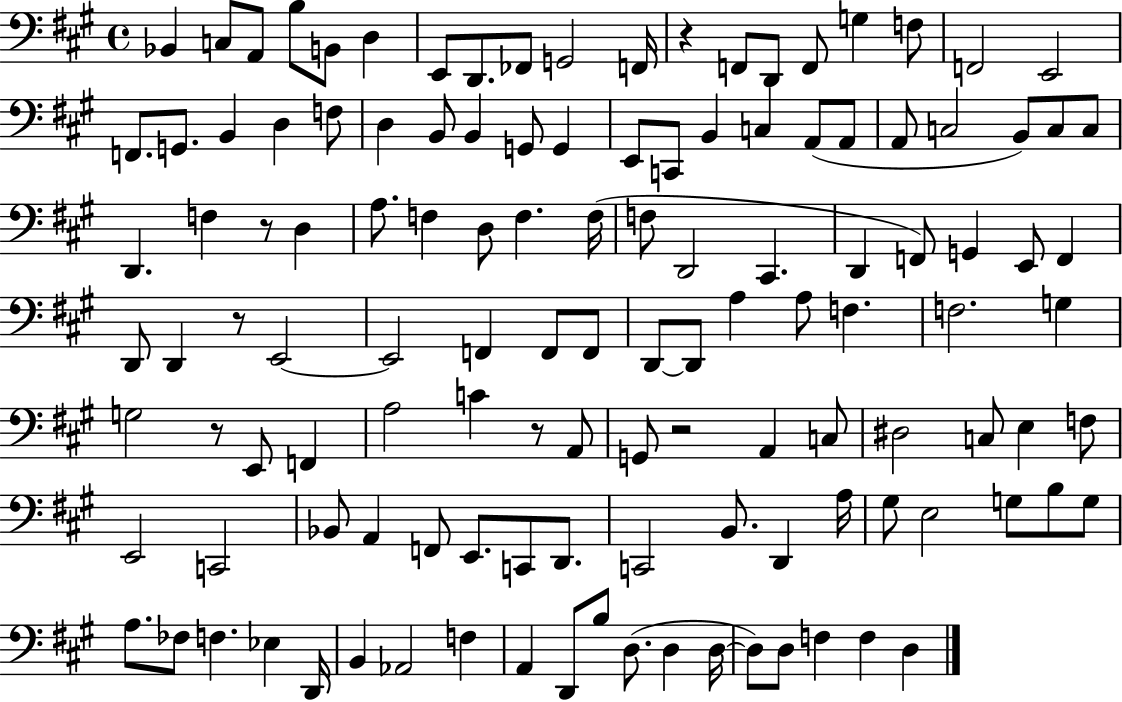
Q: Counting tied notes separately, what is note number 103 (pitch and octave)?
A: Eb3